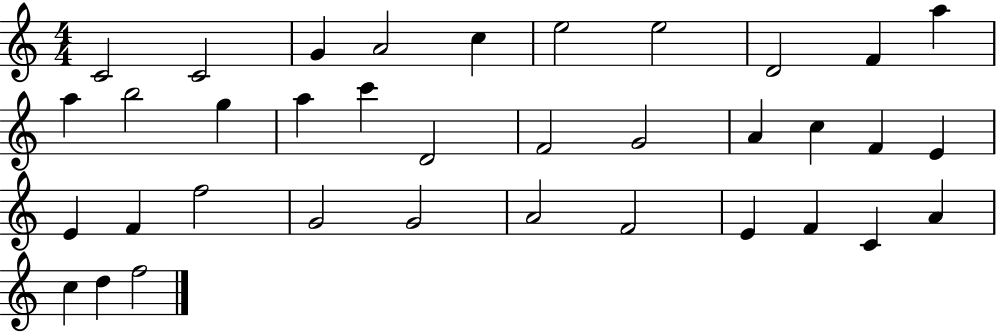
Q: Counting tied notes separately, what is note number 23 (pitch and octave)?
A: E4